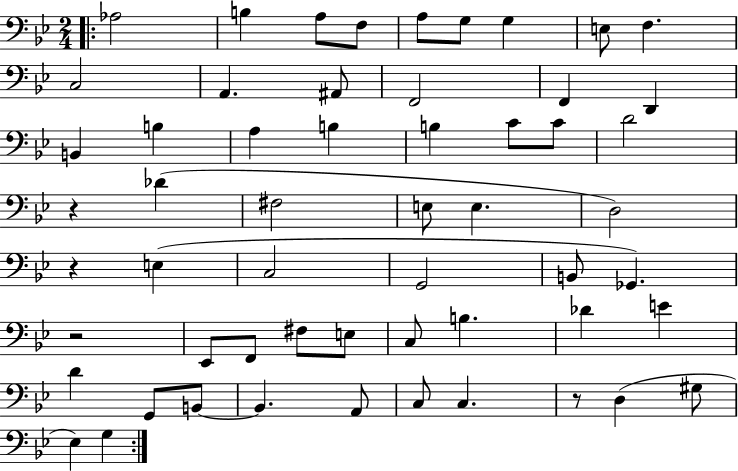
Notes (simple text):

Ab3/h B3/q A3/e F3/e A3/e G3/e G3/q E3/e F3/q. C3/h A2/q. A#2/e F2/h F2/q D2/q B2/q B3/q A3/q B3/q B3/q C4/e C4/e D4/h R/q Db4/q F#3/h E3/e E3/q. D3/h R/q E3/q C3/h G2/h B2/e Gb2/q. R/h Eb2/e F2/e F#3/e E3/e C3/e B3/q. Db4/q E4/q D4/q G2/e B2/e B2/q. A2/e C3/e C3/q. R/e D3/q G#3/e Eb3/q G3/q